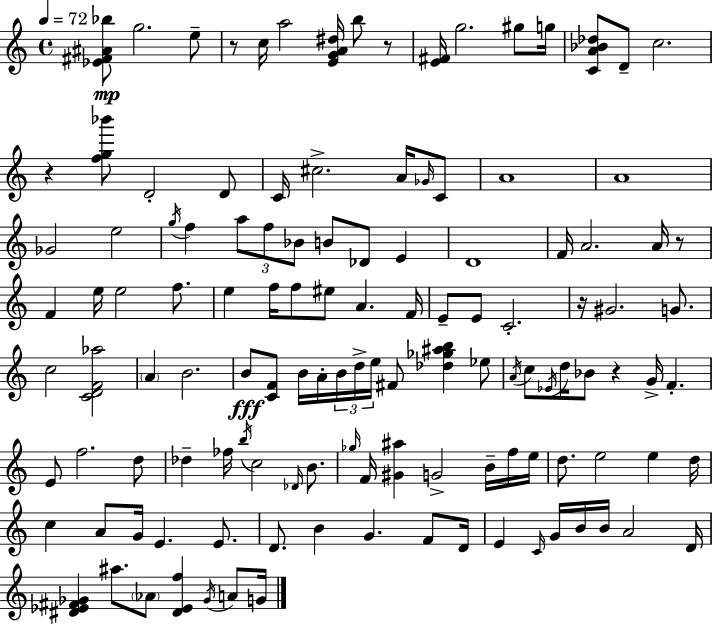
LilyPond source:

{
  \clef treble
  \time 4/4
  \defaultTimeSignature
  \key c \major
  \tempo 4 = 72
  <ees' fis' ais' bes''>8\mp g''2. e''8-- | r8 c''16 a''2 <e' g' a' dis''>16 b''8 r8 | <e' fis'>16 g''2. gis''8 g''16 | <c' a' bes' des''>8 d'8-- c''2. | \break r4 <f'' g'' bes'''>8 d'2-. d'8 | c'16 cis''2.-> a'16 \grace { ges'16 } c'8 | a'1 | a'1 | \break ges'2 e''2 | \acciaccatura { g''16 } f''4 \tuplet 3/2 { a''8 f''8 bes'8 } b'8 des'8 e'4 | d'1 | f'16 a'2. a'16 r8 | \break f'4 e''16 e''2 f''8. | e''4 f''16 f''8 eis''8 a'4. f'16 | e'8-- e'8 c'2.-. | r16 gis'2. g'8. | \break c''2 <c' d' f' aes''>2 | \parenthesize a'4 b'2. | b'8\fff <c' f'>8 b'16 a'16-. \tuplet 3/2 { b'16 d''16-> e''16 } fis'8 <des'' ges'' ais'' b''>4 ees''8 | \acciaccatura { a'16 } c''8 \acciaccatura { ees'16 } d''16 bes'8 r4 g'16-> f'4.-. | \break e'8 f''2. d''8 | des''4-- fes''16 \acciaccatura { b''16 } c''2 \grace { des'16 } b'8. | \grace { ges''16 } f'16 <gis' ais''>4 g'2-> b'16-- f''16 e''16 | d''8. e''2 e''4 d''16 | \break c''4 a'8 g'16 e'4. e'8. | d'8. b'4 g'4. f'8 d'16 | e'4 \grace { c'16 } g'16 b'16 b'16 a'2 d'16 | <dis' ees' fis' ges'>4 ais''8. \parenthesize aes'8 <dis' ees' f''>4 \acciaccatura { ges'16 } a'8 g'16 | \break \bar "|."
}